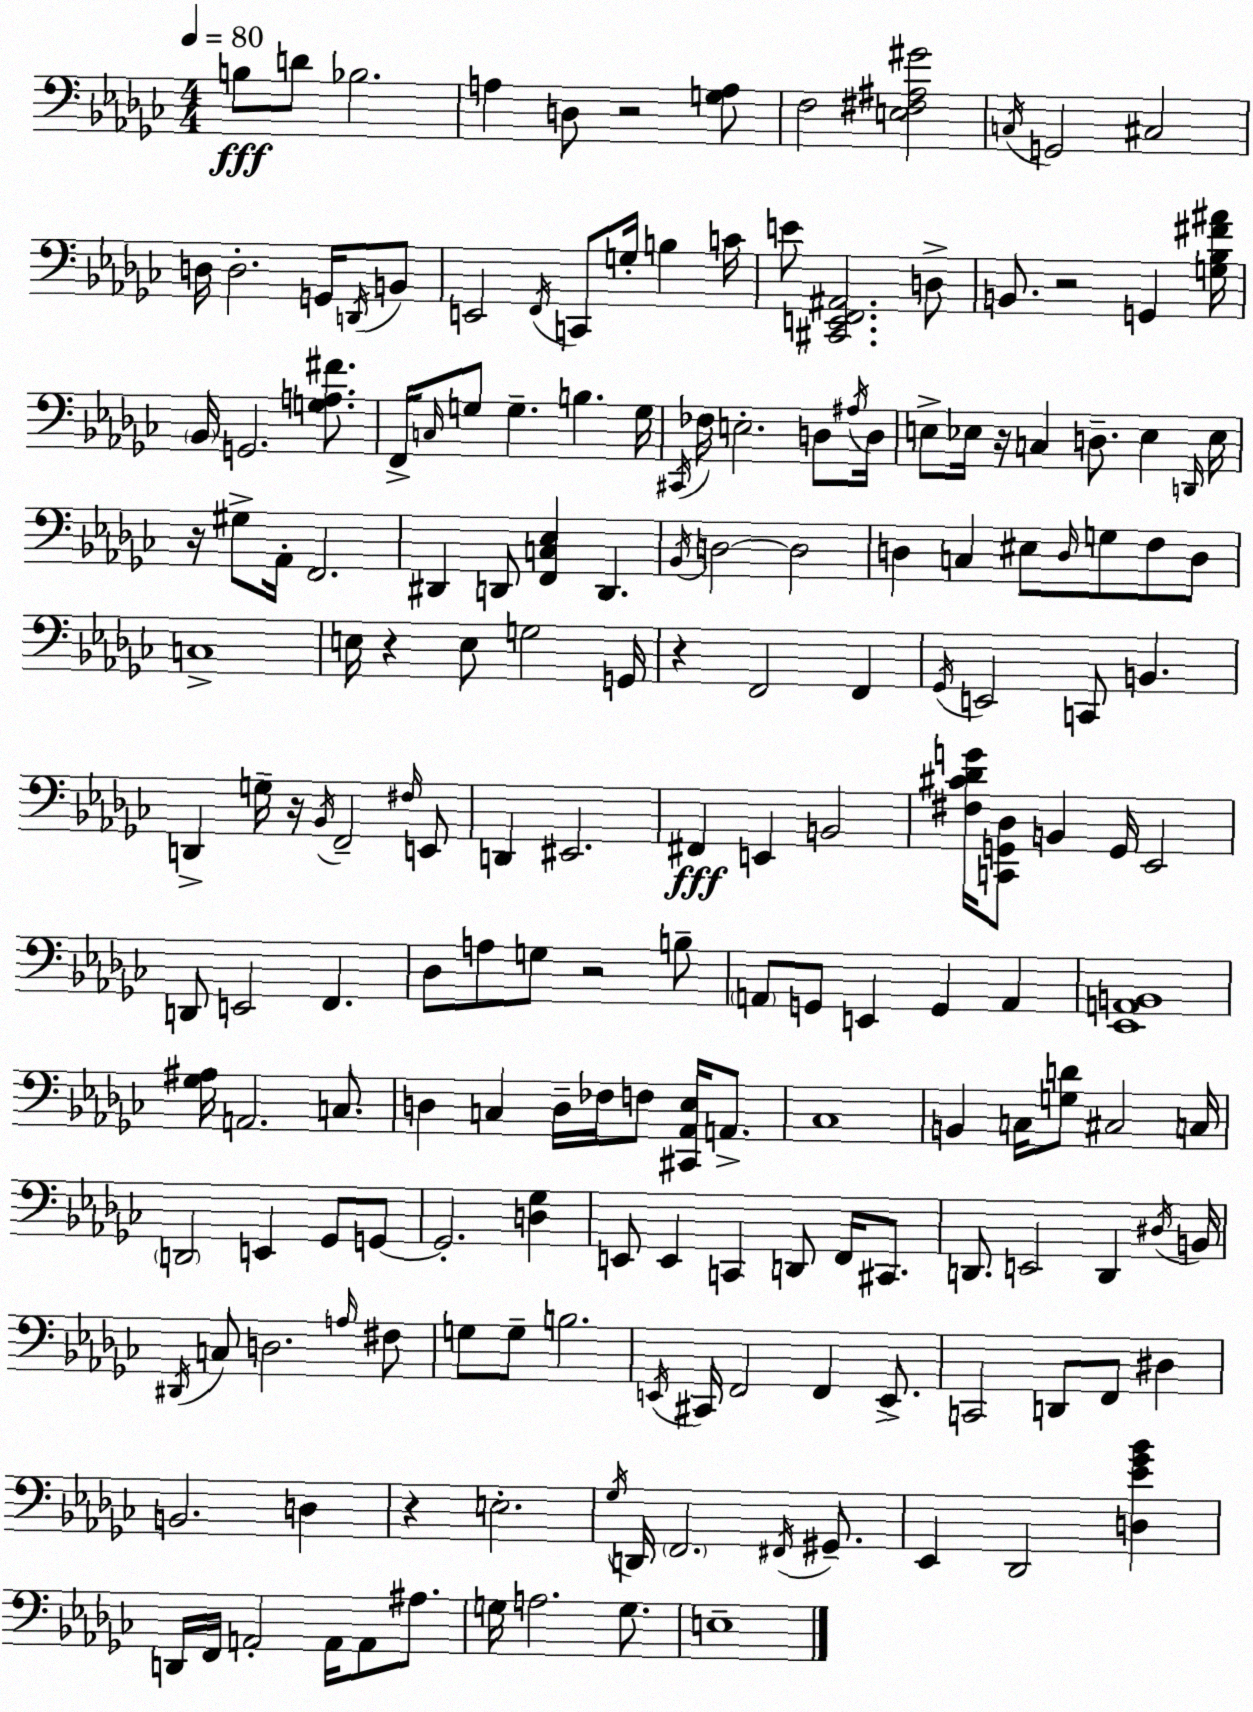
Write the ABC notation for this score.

X:1
T:
M:4/4
L:1/8
Q:1/4=80
K:Ebm clef=bass
!fff!=B, =D _B,6 | =A,2 =D, z4 [=G,=A,] | F,4 [=E,^F,^A,^G]4 | {/=C,/2} =G,,4 ^C,4 |
=D,/2 .=D,6 =G,,/2 {/=D,,/2} =B,, | =E,,4 {/F,,/2} =C,, .=G,/2 =B,2 =C/2 | =E [^C,,=E,,F,,^A,,]6 !accent!=D, | =B,,3/2 z4 =G,,2 [=G,_B,^F^A]/2 |
B,,/2 =G,,6 [=G,=A,^F]3/2 | !accent!F,,/2 {=C,/2} =G, !tenuto!=G,3 =B,3 =G,/2 | {/^C,,/2} _F,/2 .=E,6 =D, {/^A,/2} =D,/2 | !accent!=E, _E,/2 z/2 =C,2 !tenuto!=D,3/2 _E,2 {=D,,/2} _E,/2 |
z/2 !accent!^G, .A,,/2 F,,6 | ^D,,2 =D,, [F,,=C,E,]2 =D,,3 | {/B,,/2} =D,4- =D,4 | =D,2 =C,2 ^E, {=D,/2} =G, F, =D, |
!accent!=C,8 | =E,/2 z2 =E, =G,4 =G,,/2 | z2 F,,4 F,,2 | {/G,,/2} =E,,4 =C,, =B,,3 |
!accent!=D,,2 !tenuto!=G,/2 z/2 {/B,,/2} !tenuto!F,,4 {^F,/2} =E,, | =D,,2 ^E,,6 | !fff!^F,,2 =E,,2 =B,,4 | [^F,^CD=G]/2 [=C,,=G,,D,] =B,,2 =G,,/2 E,,4 |
=D,, =E,,4 F,,3 | D, =A, =G, z4 !tenuto!=B, | =A,, =G,, =E,,2 =G,,2 =A,,2 | [E,,=A,,=B,,]8 |
[G,^A,]/2 =A,,6 =C,3/2 | =D,2 =C,2 !tenuto!=D,/2 _F,/2 =F, [^C,,A,,E,]/2 !accent!=A,,3/2 | C,8 | =B,,2 =C,/2 [=G,=D] ^C,4 =C,/2 |
=D,,4 =E,,2 G,, =G,,- | .=G,,6 [=D,_G,]2 | =E,, =E,,2 =C,,2 =D,, F,,/2 ^C,,3/2 | =D,,3/2 =E,,4 =D,,2 {/^D,/2} =B,,/2 |
{/^D,,/2} =C, =D,6 {=A,/2} ^F, | =G, !tenuto!=G, =B,6 | {/=E,,/2} ^C,,/2 F,,4 F,,2 !accent!=E,,3/2 | =C,,4 =D,, F,, ^D,2 |
=B,,6 =D,2 | z2 .=E,6 | {/G,/2} =D,,/2 F,,6 {/^F,,/2} !tenuto!^G,,3/2 | E,,2 D,,4 [=D,EGB]2 |
=D,,/2 F,,/2 .=A,,4 =A,,/2 =A,, ^A,3/2 | =G,/2 =A,6 =G,3/2 | !tenuto!=E,8 |]